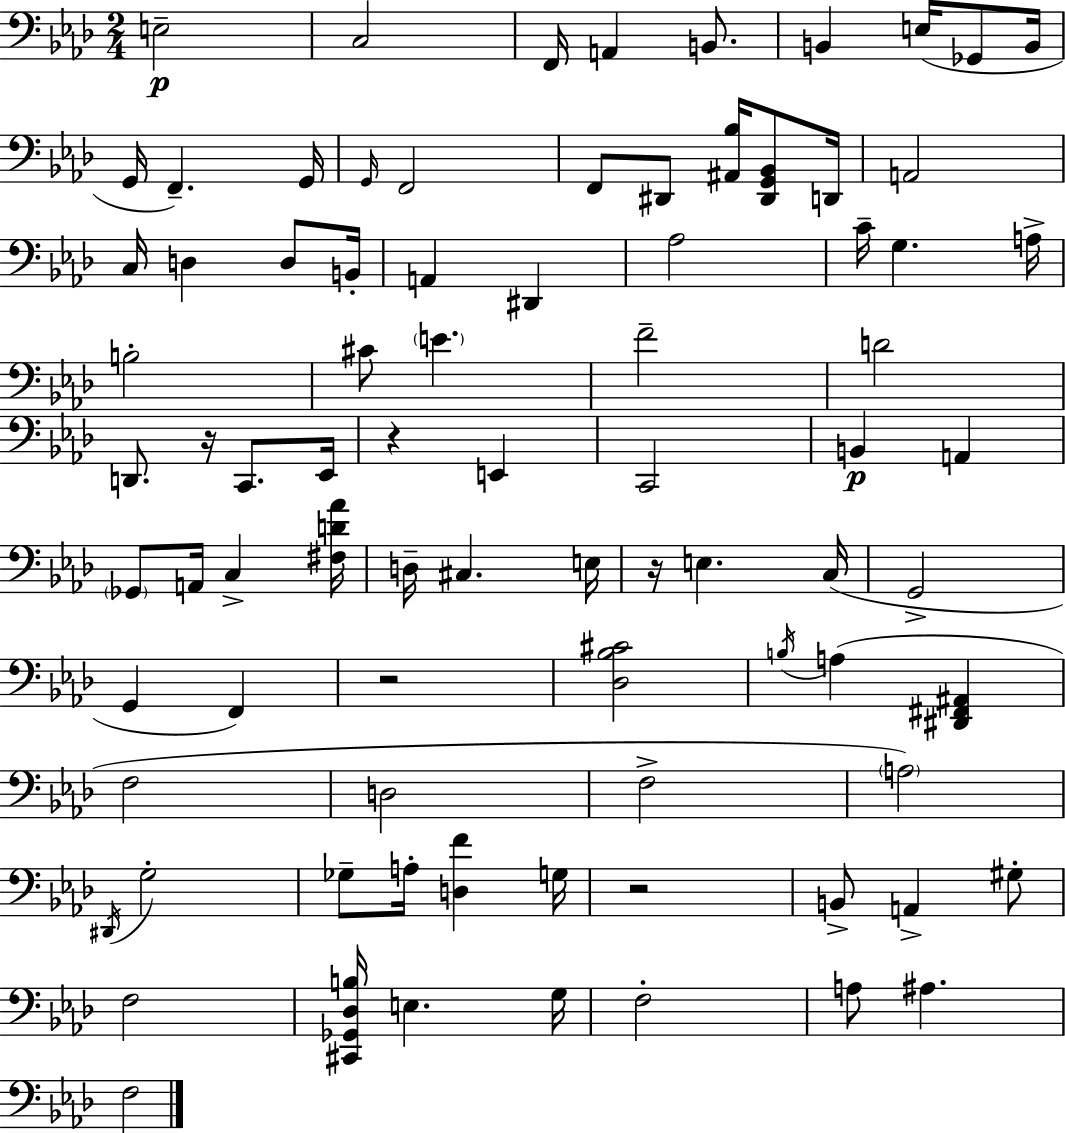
{
  \clef bass
  \numericTimeSignature
  \time 2/4
  \key f \minor
  e2--\p | c2 | f,16 a,4 b,8. | b,4 e16( ges,8 b,16 | \break g,16 f,4.--) g,16 | \grace { g,16 } f,2 | f,8 dis,8 <ais, bes>16 <dis, g, bes,>8 d,16 | a,2 | \break c16 d4 d8 b,16-. | a,4 dis,4 | aes2 | c'16-- g4. a16-> | \break b2-. | cis'8 \parenthesize e'4. | f'2-- | d'2 | \break d,8. r16 c,8. ees,16 | r4 e,4 | c,2 | b,4\p a,4 | \break \parenthesize ges,8 a,16 c4-> <fis d' aes'>16 | d16-- cis4. e16 | r16 e4. c16( | g,2-> | \break g,4 f,4) | r2 | <des bes cis'>2 | \acciaccatura { b16 } a4( <dis, fis, ais,>4 | \break f2 | d2 | f2-> | \parenthesize a2) | \break \acciaccatura { dis,16 } g2-. | ges8-- a16-. <d f'>4 g16 | r2 | b,8-> a,4-> gis8-. | \break f2 | <cis, ges, des b>16 e4. g16 | f2-. | a8 ais4. | \break f2 | \bar "|."
}